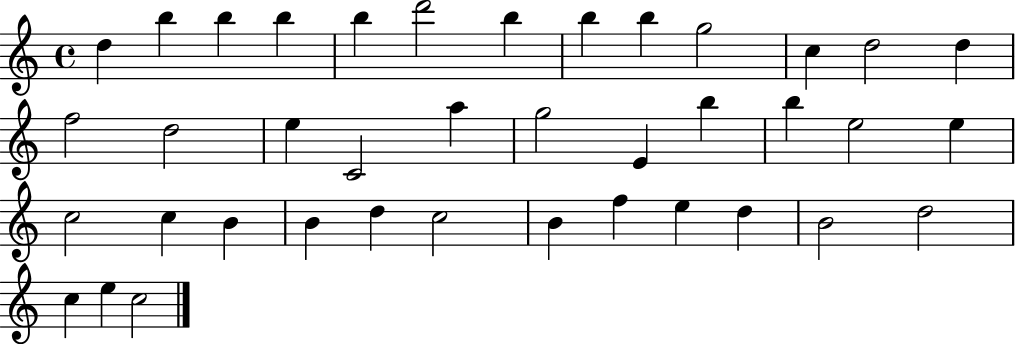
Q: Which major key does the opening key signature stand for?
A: C major